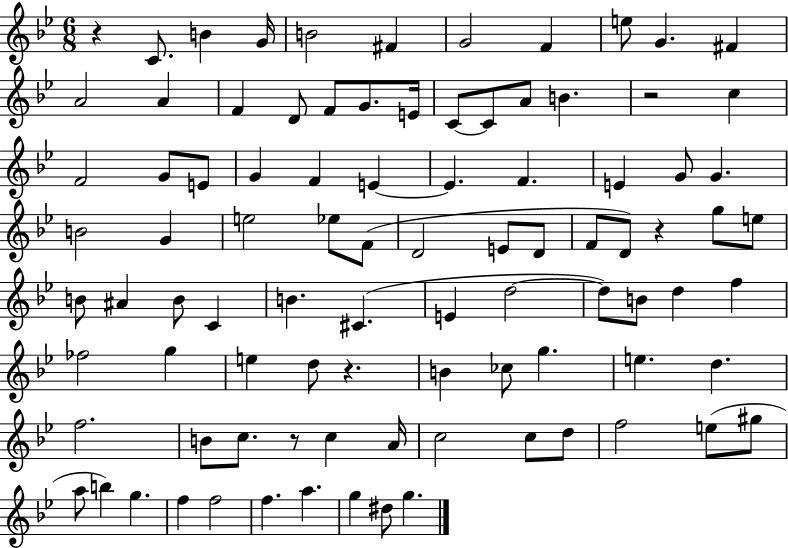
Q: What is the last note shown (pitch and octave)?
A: G5